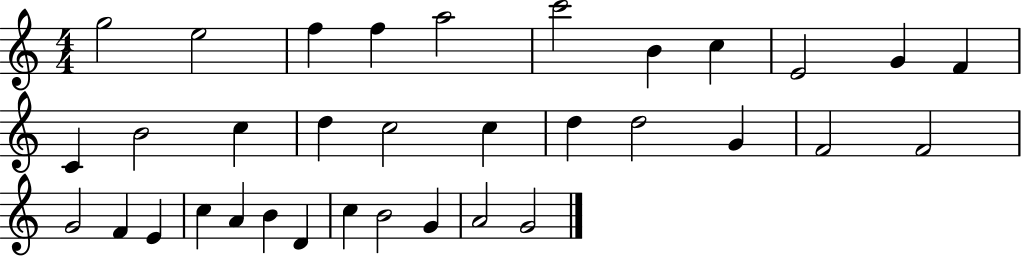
X:1
T:
M:4/4
L:1/8
K:C
g4 e4 | f2 f2 a4 | c'4 B2 c2 | E4 G2 F2 |
C2 B4 c2 | d2 c4 c2 | d2 d4 G2 | F4 F4 |
G4 F2 E2 | c2 A2 B2 D2 | c2 B4 G2 | A4 G4 |]